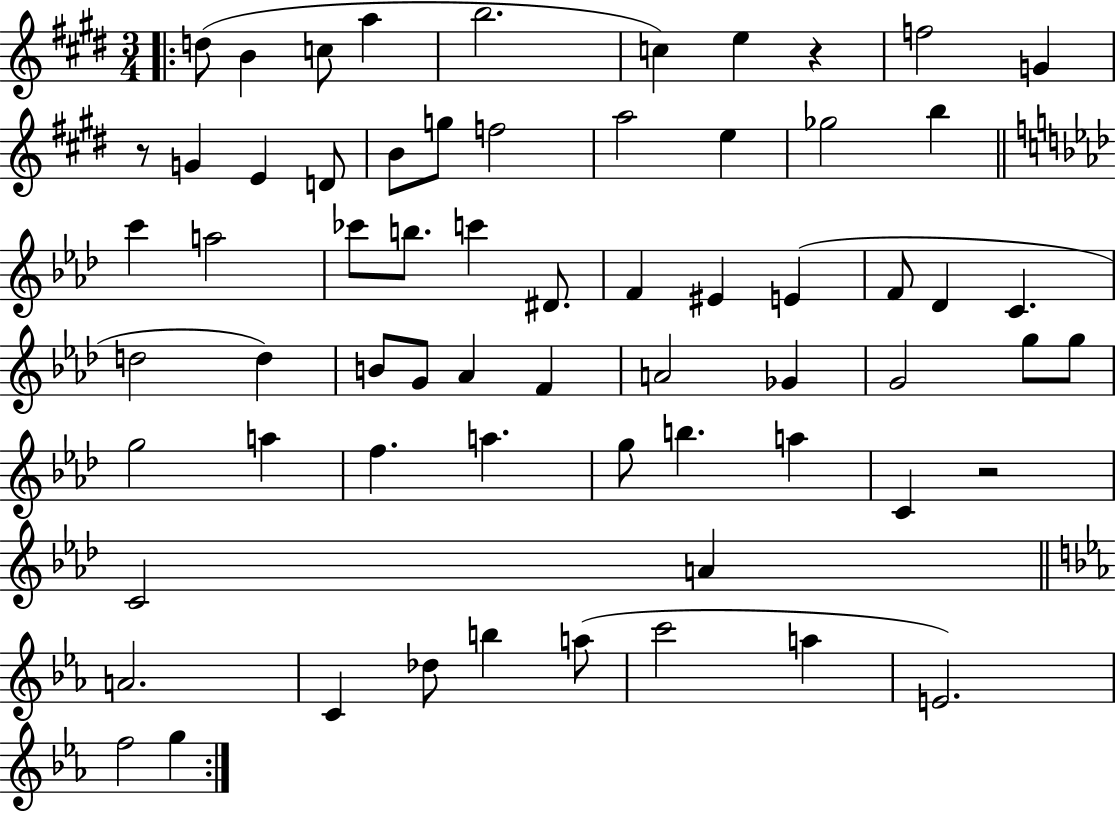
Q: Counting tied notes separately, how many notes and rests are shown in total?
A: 65